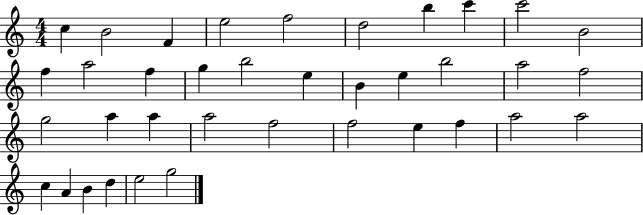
X:1
T:
M:4/4
L:1/8
K:C
c2 B4 F2 | e4 f4 | d4 b2 c'2 | c'4 B4 |
f2 a4 f2 | g2 b4 e2 | B2 e2 b4 | a4 f4 |
g4 a2 a2 | a4 f4 | f4 e2 f2 | a4 a4 |
c2 A2 B2 d2 | e4 g4 |]